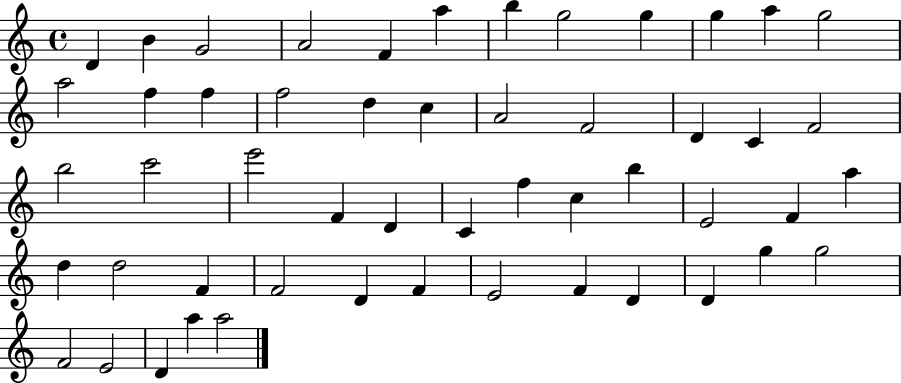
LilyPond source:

{
  \clef treble
  \time 4/4
  \defaultTimeSignature
  \key c \major
  d'4 b'4 g'2 | a'2 f'4 a''4 | b''4 g''2 g''4 | g''4 a''4 g''2 | \break a''2 f''4 f''4 | f''2 d''4 c''4 | a'2 f'2 | d'4 c'4 f'2 | \break b''2 c'''2 | e'''2 f'4 d'4 | c'4 f''4 c''4 b''4 | e'2 f'4 a''4 | \break d''4 d''2 f'4 | f'2 d'4 f'4 | e'2 f'4 d'4 | d'4 g''4 g''2 | \break f'2 e'2 | d'4 a''4 a''2 | \bar "|."
}